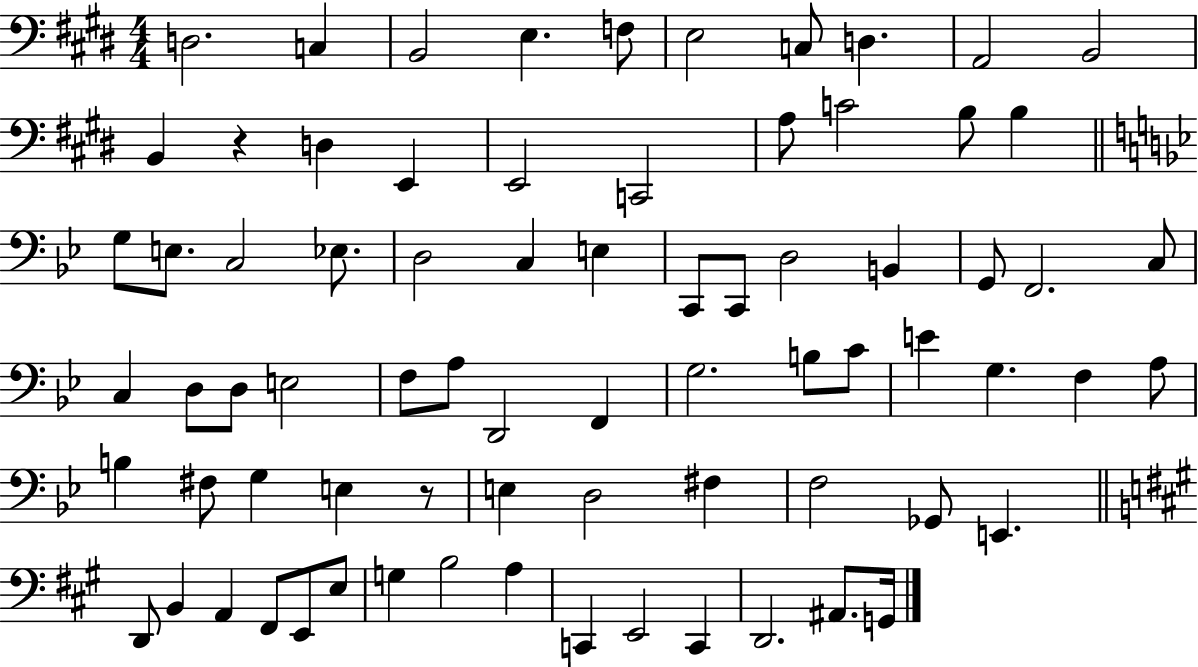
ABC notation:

X:1
T:
M:4/4
L:1/8
K:E clef=bass
=D,6 =C,2 | B,,4 E,3 =F, | E,4 =C, =D,3 | A,,4 B,,4 |
B,,2 z2 =D,2 E,,2 | E,,4 =C,,4 | A, =C4 B, B,2 ||
K:Gm clef=bass
G, =E,3/2 C,4 _E,3/2 | D,4 C,2 =E,2 | C,, C,, D,4 =B,,2 | G,, F,,6 C, |
C,2 D, D, =E,4 | F, A, D,,4 F,,2 | G,6 =B, C | =E2 G,3 F,2 A, |
=B,2 ^F, G,2 =E,2 z | =E,2 D,4 ^F,2 | F,4 _G,, =E,,3 ||
K:A clef=bass
D,, B,,2 A,,2 F,, E,, E, | =G,2 B,4 A,2 | =C,,2 E,,4 =C,,2 | D,,6 ^A,,3/2 =G,,/2 |]